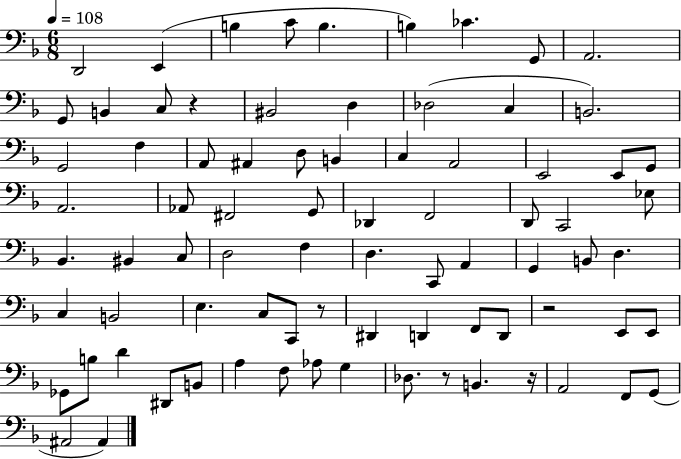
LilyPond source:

{
  \clef bass
  \numericTimeSignature
  \time 6/8
  \key f \major
  \tempo 4 = 108
  d,2 e,4( | b4 c'8 b4. | b4) ces'4. g,8 | a,2. | \break g,8 b,4 c8 r4 | bis,2 d4 | des2( c4 | b,2.) | \break g,2 f4 | a,8 ais,4 d8 b,4 | c4 a,2 | e,2 e,8 g,8 | \break a,2. | aes,8 fis,2 g,8 | des,4 f,2 | d,8 c,2 ees8 | \break bes,4. bis,4 c8 | d2 f4 | d4. c,8 a,4 | g,4 b,8 d4. | \break c4 b,2 | e4. c8 c,8 r8 | dis,4 d,4 f,8 d,8 | r2 e,8 e,8 | \break ges,8 b8 d'4 dis,8 b,8 | a4 f8 aes8 g4 | des8. r8 b,4. r16 | a,2 f,8 g,8( | \break ais,2 ais,4) | \bar "|."
}